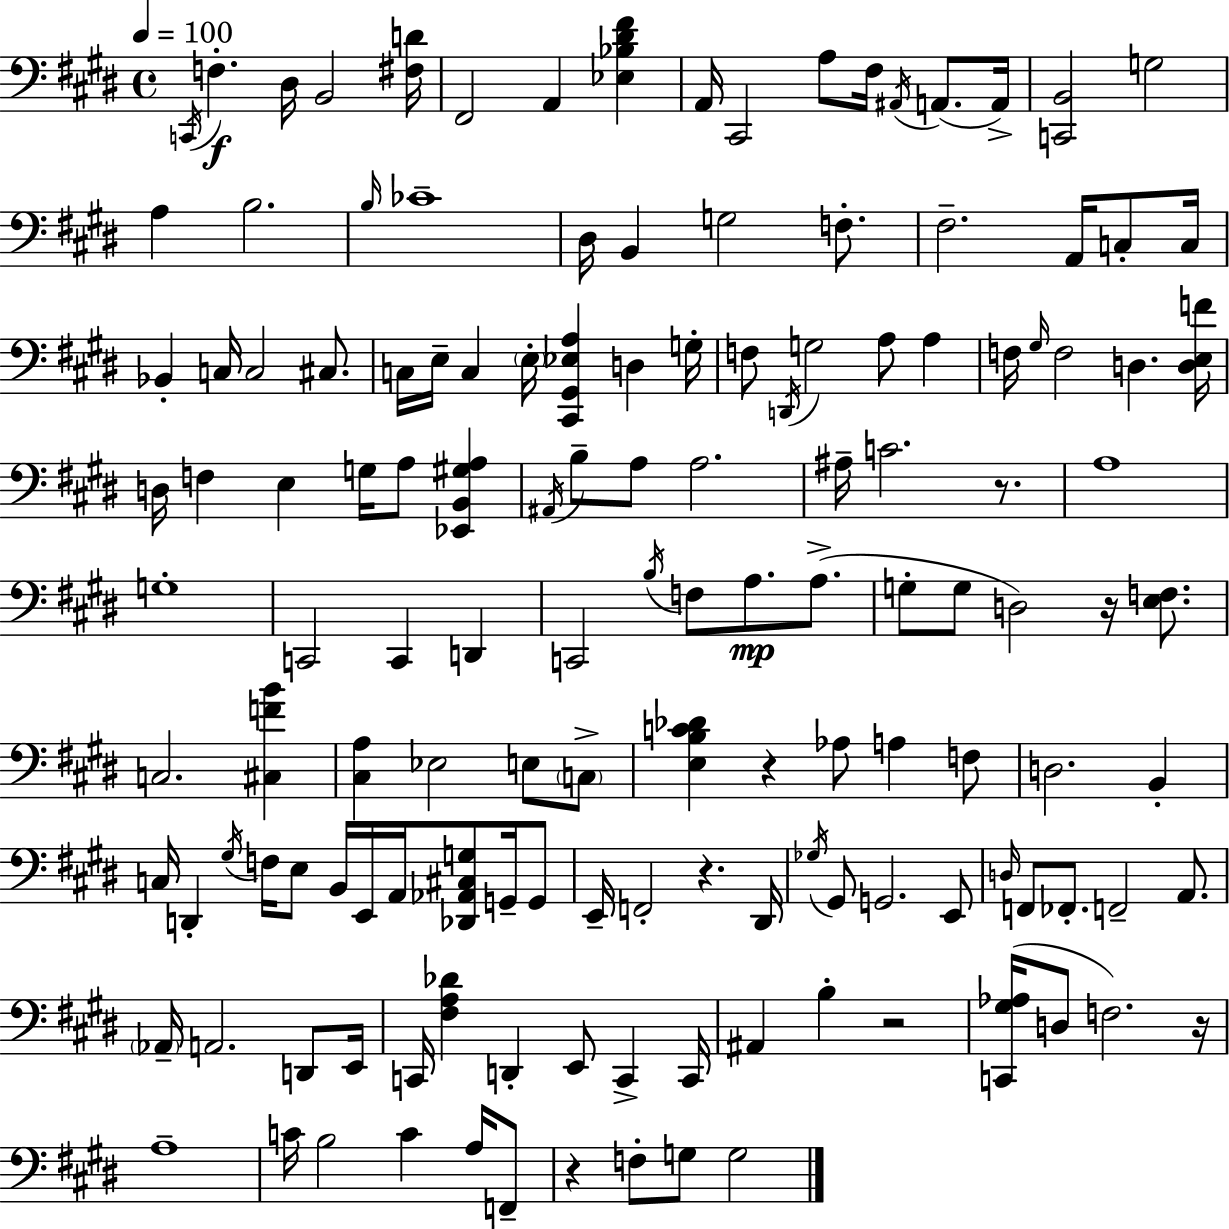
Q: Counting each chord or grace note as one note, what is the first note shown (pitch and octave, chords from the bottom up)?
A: C2